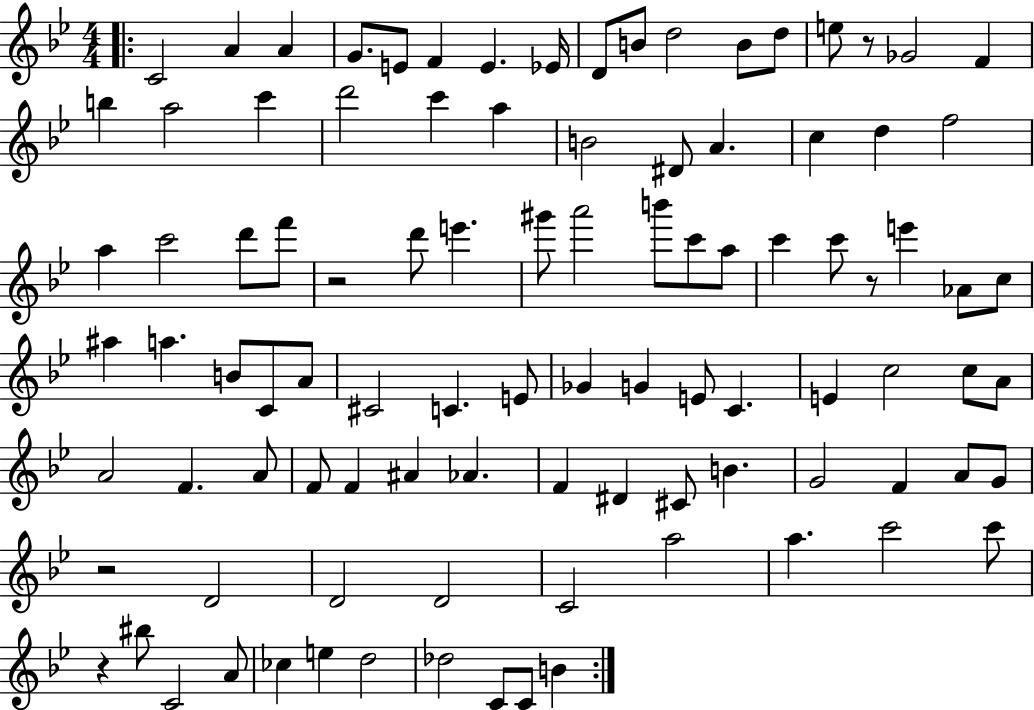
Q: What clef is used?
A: treble